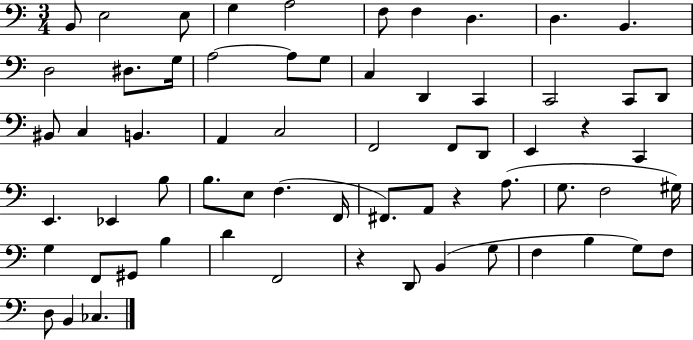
B2/e E3/h E3/e G3/q A3/h F3/e F3/q D3/q. D3/q. B2/q. D3/h D#3/e. G3/s A3/h A3/e G3/e C3/q D2/q C2/q C2/h C2/e D2/e B#2/e C3/q B2/q. A2/q C3/h F2/h F2/e D2/e E2/q R/q C2/q E2/q. Eb2/q B3/e B3/e. E3/e F3/q. F2/s F#2/e. A2/e R/q A3/e. G3/e. F3/h G#3/s G3/q F2/e G#2/e B3/q D4/q F2/h R/q D2/e B2/q G3/e F3/q B3/q G3/e F3/e D3/e B2/q Cb3/q.